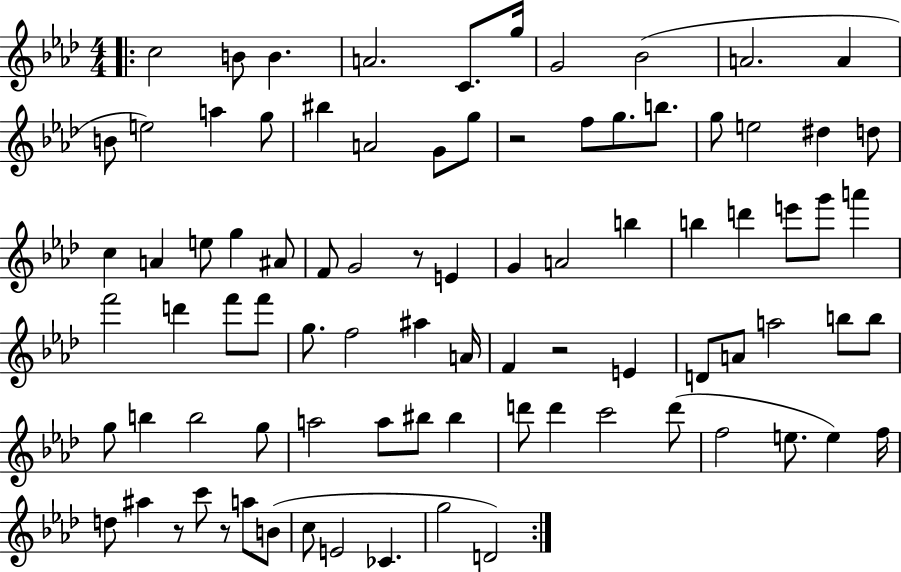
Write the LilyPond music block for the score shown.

{
  \clef treble
  \numericTimeSignature
  \time 4/4
  \key aes \major
  \repeat volta 2 { \bar ".|:" c''2 b'8 b'4. | a'2. c'8. g''16 | g'2 bes'2( | a'2. a'4 | \break b'8 e''2) a''4 g''8 | bis''4 a'2 g'8 g''8 | r2 f''8 g''8. b''8. | g''8 e''2 dis''4 d''8 | \break c''4 a'4 e''8 g''4 ais'8 | f'8 g'2 r8 e'4 | g'4 a'2 b''4 | b''4 d'''4 e'''8 g'''8 a'''4 | \break f'''2 d'''4 f'''8 f'''8 | g''8. f''2 ais''4 a'16 | f'4 r2 e'4 | d'8 a'8 a''2 b''8 b''8 | \break g''8 b''4 b''2 g''8 | a''2 a''8 bis''8 bis''4 | d'''8 d'''4 c'''2 d'''8( | f''2 e''8. e''4) f''16 | \break d''8 ais''4 r8 c'''8 r8 a''8 b'8( | c''8 e'2 ces'4. | g''2 d'2) | }
}